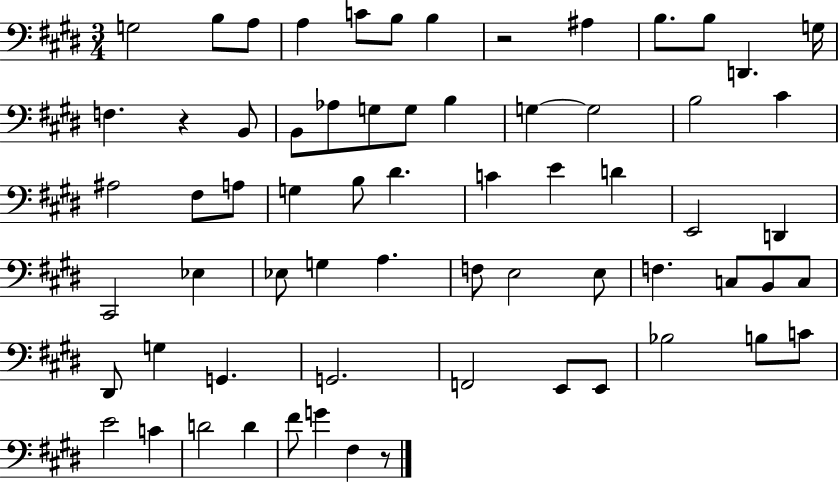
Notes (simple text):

G3/h B3/e A3/e A3/q C4/e B3/e B3/q R/h A#3/q B3/e. B3/e D2/q. G3/s F3/q. R/q B2/e B2/e Ab3/e G3/e G3/e B3/q G3/q G3/h B3/h C#4/q A#3/h F#3/e A3/e G3/q B3/e D#4/q. C4/q E4/q D4/q E2/h D2/q C#2/h Eb3/q Eb3/e G3/q A3/q. F3/e E3/h E3/e F3/q. C3/e B2/e C3/e D#2/e G3/q G2/q. G2/h. F2/h E2/e E2/e Bb3/h B3/e C4/e E4/h C4/q D4/h D4/q F#4/e G4/q F#3/q R/e